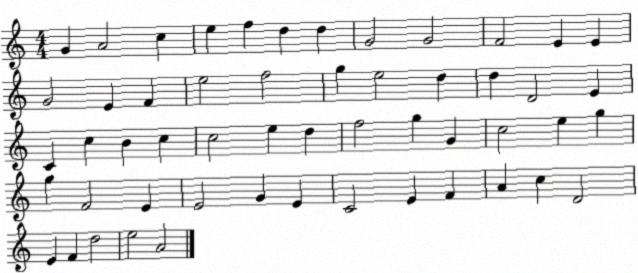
X:1
T:
M:4/4
L:1/8
K:C
G2 A4 c2 | e2 f2 d2 d2 | G4 G4 | F4 E2 E2 |
G4 E2 F2 | e4 f4 | g2 e4 d2 | d2 D4 E2 |
C2 c2 B2 c2 | c4 e2 d2 | f4 g2 G2 | c4 e2 g2 |
g2 F4 E2 | E4 G2 E2 | C4 E2 F2 | A2 c2 D4 |
E2 F2 d4 | e4 A4 |]